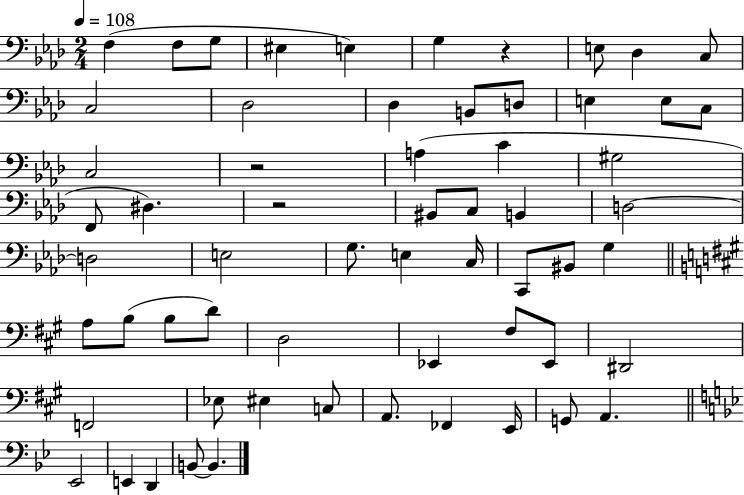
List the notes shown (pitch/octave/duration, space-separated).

F3/q F3/e G3/e E#3/q E3/q G3/q R/q E3/e Db3/q C3/e C3/h Db3/h Db3/q B2/e D3/e E3/q E3/e C3/e C3/h R/h A3/q C4/q G#3/h F2/e D#3/q. R/h B#2/e C3/e B2/q D3/h D3/h E3/h G3/e. E3/q C3/s C2/e B#2/e G3/q A3/e B3/e B3/e D4/e D3/h Eb2/q F#3/e Eb2/e D#2/h F2/h Eb3/e E#3/q C3/e A2/e. Fb2/q E2/s G2/e A2/q. Eb2/h E2/q D2/q B2/e B2/q.